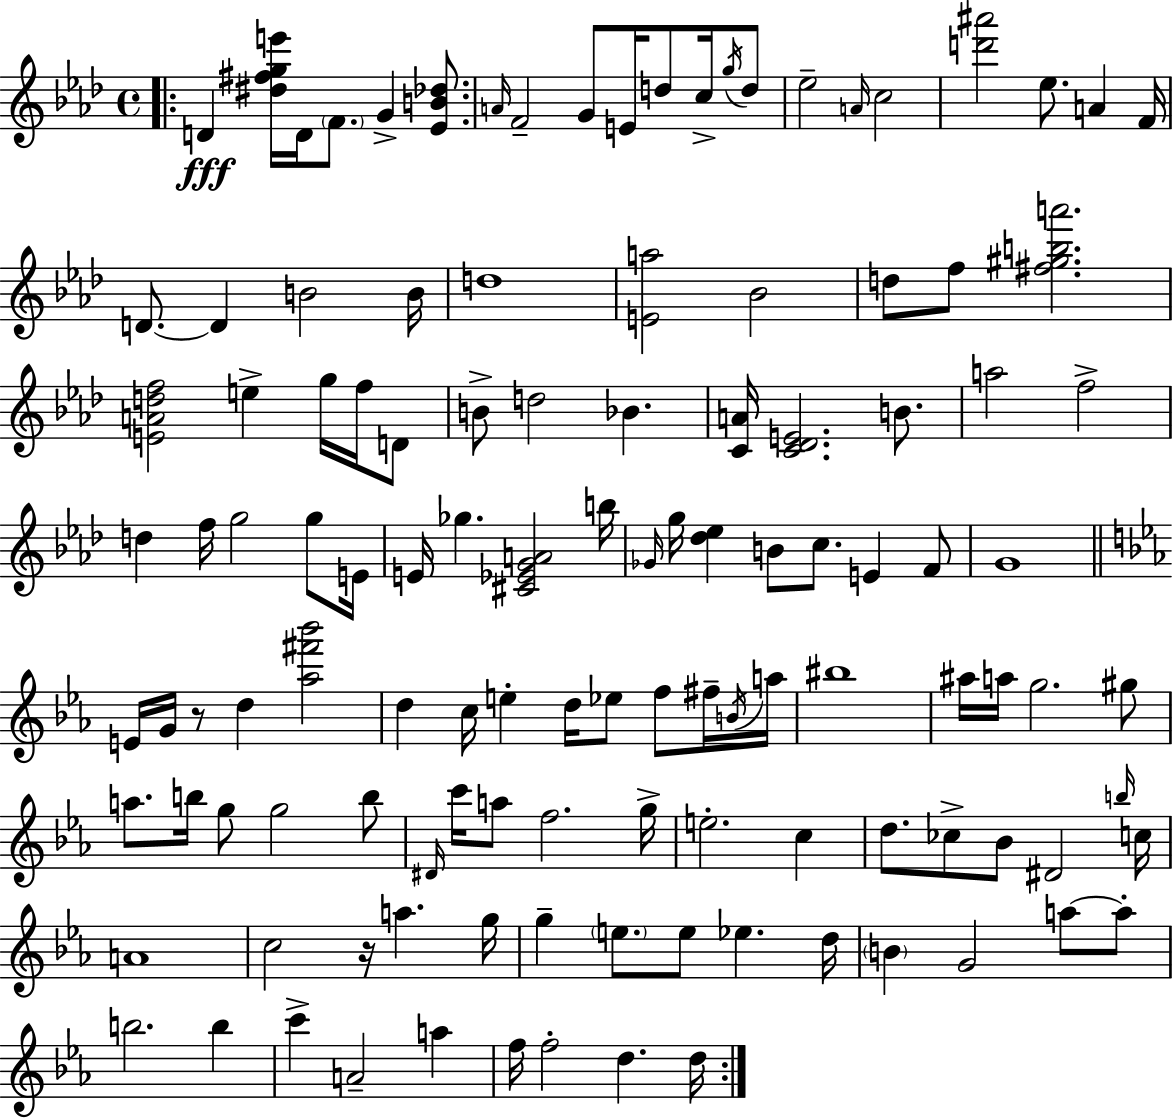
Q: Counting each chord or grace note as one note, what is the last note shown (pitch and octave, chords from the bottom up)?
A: D5